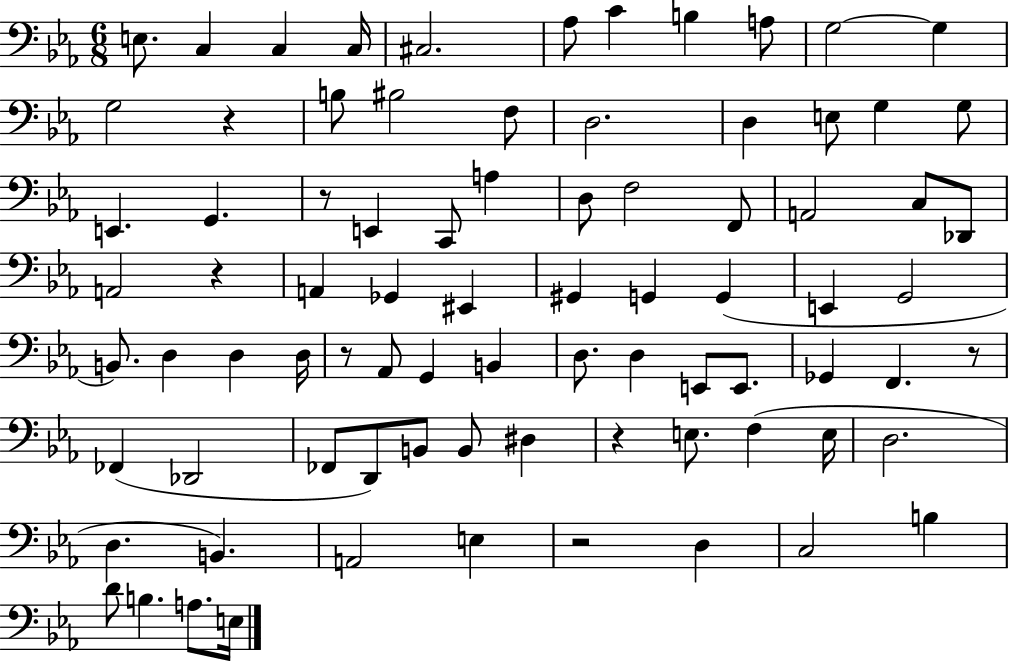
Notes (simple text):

E3/e. C3/q C3/q C3/s C#3/h. Ab3/e C4/q B3/q A3/e G3/h G3/q G3/h R/q B3/e B#3/h F3/e D3/h. D3/q E3/e G3/q G3/e E2/q. G2/q. R/e E2/q C2/e A3/q D3/e F3/h F2/e A2/h C3/e Db2/e A2/h R/q A2/q Gb2/q E#2/q G#2/q G2/q G2/q E2/q G2/h B2/e. D3/q D3/q D3/s R/e Ab2/e G2/q B2/q D3/e. D3/q E2/e E2/e. Gb2/q F2/q. R/e Fb2/q Db2/h Fb2/e D2/e B2/e B2/e D#3/q R/q E3/e. F3/q E3/s D3/h. D3/q. B2/q. A2/h E3/q R/h D3/q C3/h B3/q D4/e B3/q. A3/e. E3/s